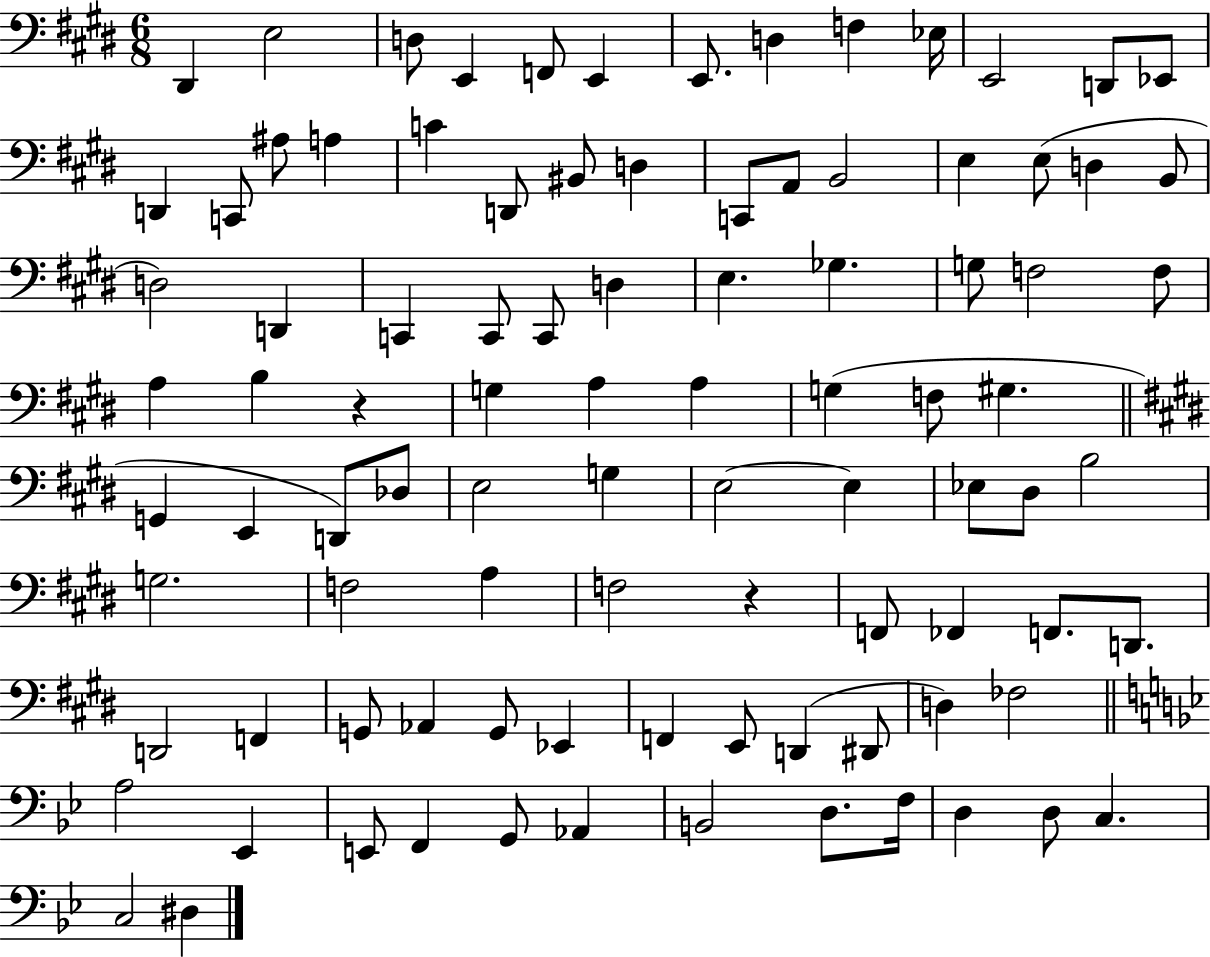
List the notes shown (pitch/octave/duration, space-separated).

D#2/q E3/h D3/e E2/q F2/e E2/q E2/e. D3/q F3/q Eb3/s E2/h D2/e Eb2/e D2/q C2/e A#3/e A3/q C4/q D2/e B#2/e D3/q C2/e A2/e B2/h E3/q E3/e D3/q B2/e D3/h D2/q C2/q C2/e C2/e D3/q E3/q. Gb3/q. G3/e F3/h F3/e A3/q B3/q R/q G3/q A3/q A3/q G3/q F3/e G#3/q. G2/q E2/q D2/e Db3/e E3/h G3/q E3/h E3/q Eb3/e D#3/e B3/h G3/h. F3/h A3/q F3/h R/q F2/e Fb2/q F2/e. D2/e. D2/h F2/q G2/e Ab2/q G2/e Eb2/q F2/q E2/e D2/q D#2/e D3/q Fb3/h A3/h Eb2/q E2/e F2/q G2/e Ab2/q B2/h D3/e. F3/s D3/q D3/e C3/q. C3/h D#3/q